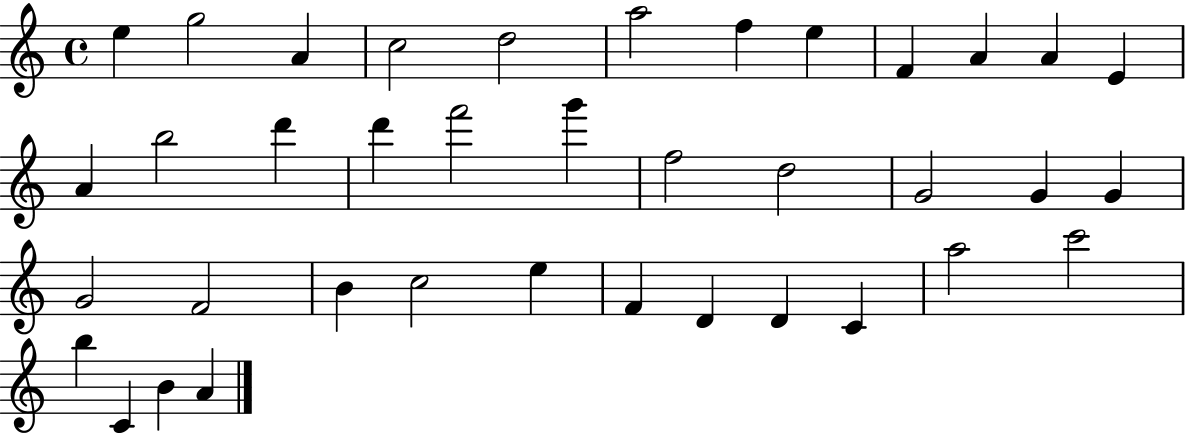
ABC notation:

X:1
T:
M:C
L:1/8
K:C
e2 g4 A2 | c4 d4 | a4 f2 e2 | F2 A2 A2 E2 |
A2 b4 d'2 | d'2 f'4 g'2 | f4 d4 | G4 G2 G2 |
G4 F4 | B2 c4 e2 | F2 D2 D2 C2 | a4 c'4 |
b2 C2 B2 A2 |]